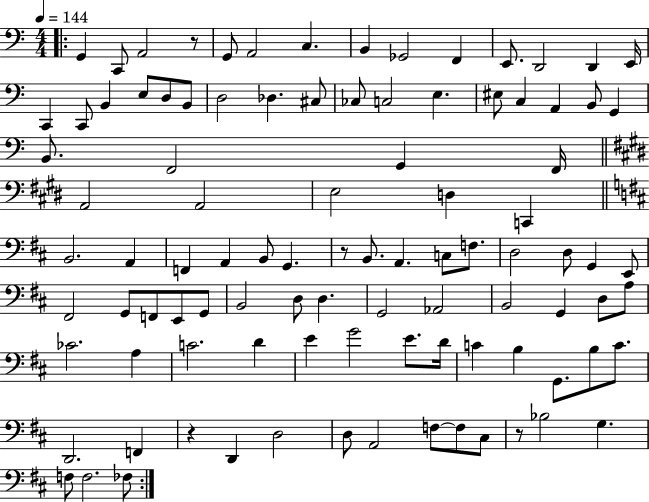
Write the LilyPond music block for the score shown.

{
  \clef bass
  \numericTimeSignature
  \time 4/4
  \key c \major
  \tempo 4 = 144
  \repeat volta 2 { \bar ".|:" g,4 c,8 a,2 r8 | g,8 a,2 c4. | b,4 ges,2 f,4 | e,8. d,2 d,4 e,16 | \break c,4 c,8 b,4 e8 d8 b,8 | d2 des4. cis8 | ces8 c2 e4. | eis8 c4 a,4 b,8 g,4 | \break b,8. f,2 g,4 f,16 | \bar "||" \break \key e \major a,2 a,2 | e2 d4 c,4 | \bar "||" \break \key d \major b,2. a,4 | f,4 a,4 b,8 g,4. | r8 b,8. a,4. c8 f8. | d2 d8 g,4 e,8 | \break fis,2 g,8 f,8 e,8 g,8 | b,2 d8 d4. | g,2 aes,2 | b,2 g,4 d8 a8 | \break ces'2. a4 | c'2. d'4 | e'4 g'2 e'8. d'16 | c'4 b4 g,8. b8 c'8. | \break d,2. f,4 | r4 d,4 d2 | d8 a,2 f8~ f8 cis8 | r8 bes2 g4. | \break f8 f2. fes8 | }
}